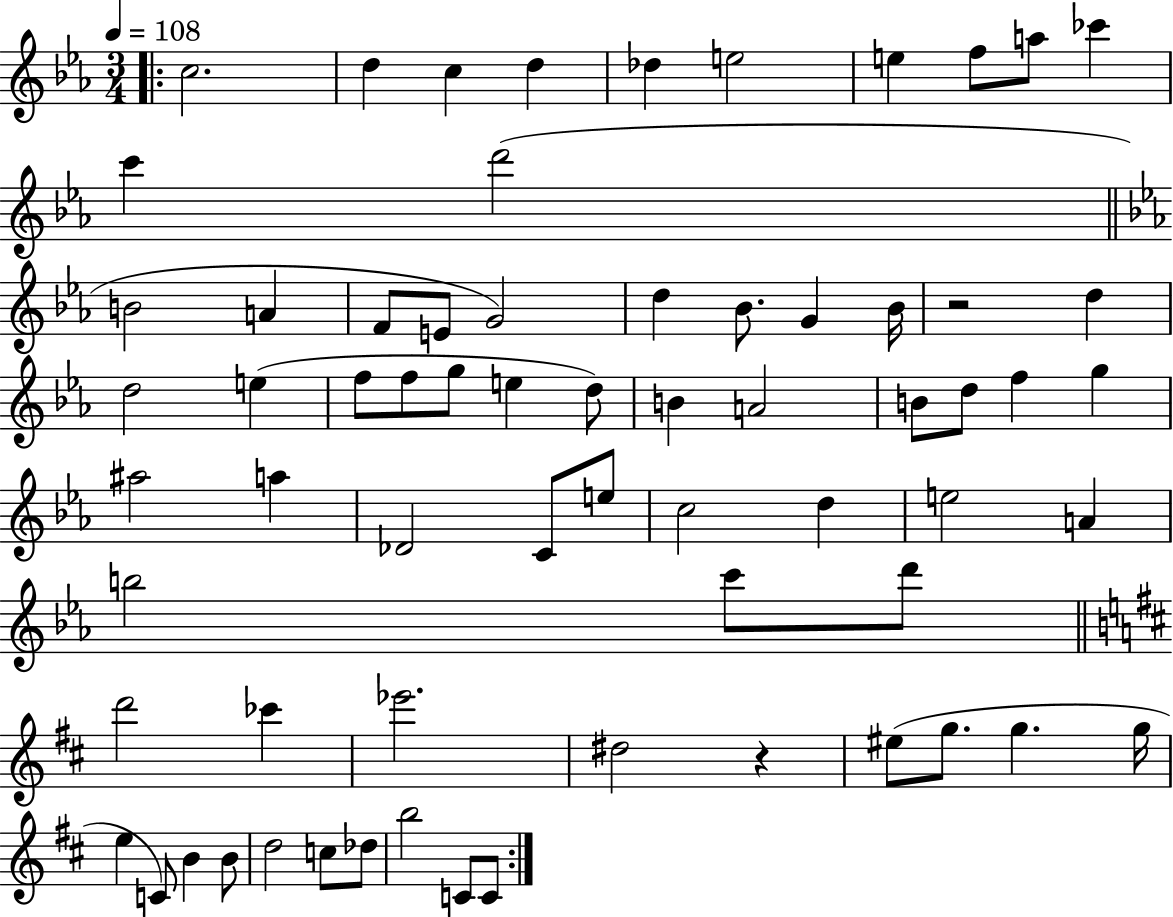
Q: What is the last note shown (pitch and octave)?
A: C4